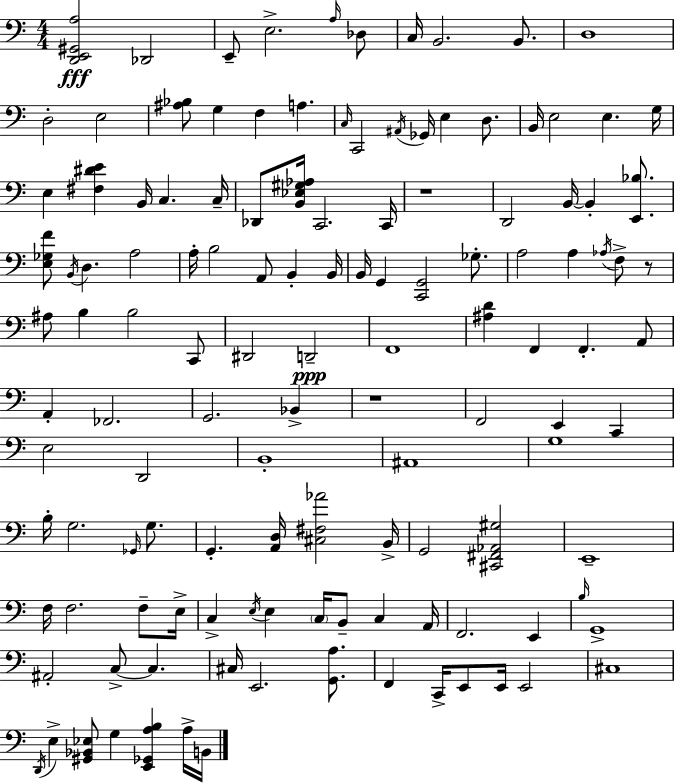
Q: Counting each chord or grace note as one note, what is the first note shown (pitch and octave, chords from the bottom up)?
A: [D2,E2,G#2,A3]